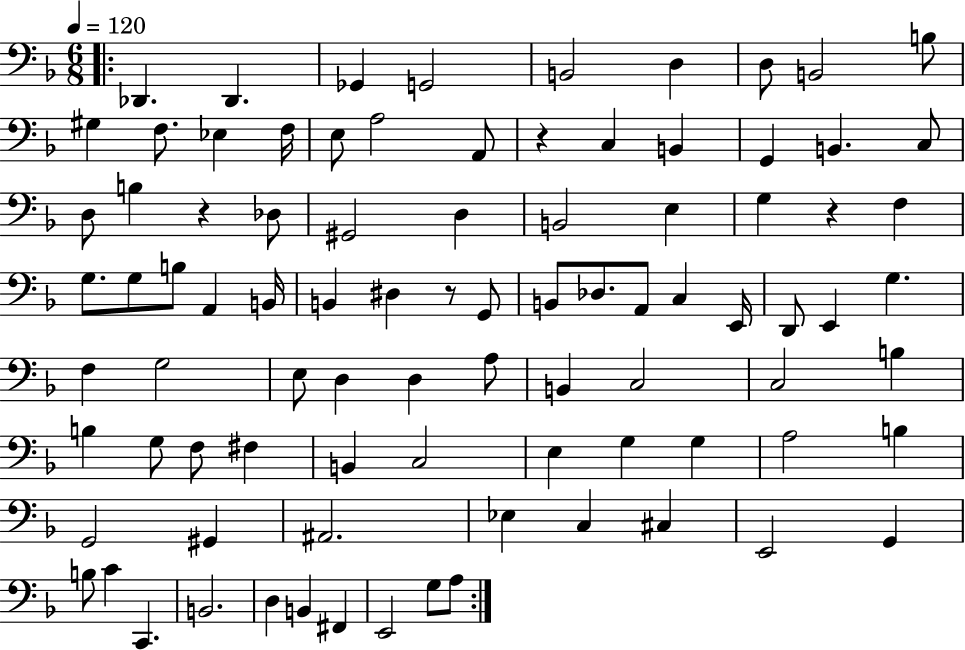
{
  \clef bass
  \numericTimeSignature
  \time 6/8
  \key f \major
  \tempo 4 = 120
  \repeat volta 2 { \bar ".|:" des,4. des,4. | ges,4 g,2 | b,2 d4 | d8 b,2 b8 | \break gis4 f8. ees4 f16 | e8 a2 a,8 | r4 c4 b,4 | g,4 b,4. c8 | \break d8 b4 r4 des8 | gis,2 d4 | b,2 e4 | g4 r4 f4 | \break g8. g8 b8 a,4 b,16 | b,4 dis4 r8 g,8 | b,8 des8. a,8 c4 e,16 | d,8 e,4 g4. | \break f4 g2 | e8 d4 d4 a8 | b,4 c2 | c2 b4 | \break b4 g8 f8 fis4 | b,4 c2 | e4 g4 g4 | a2 b4 | \break g,2 gis,4 | ais,2. | ees4 c4 cis4 | e,2 g,4 | \break b8 c'4 c,4. | b,2. | d4 b,4 fis,4 | e,2 g8 a8 | \break }
}